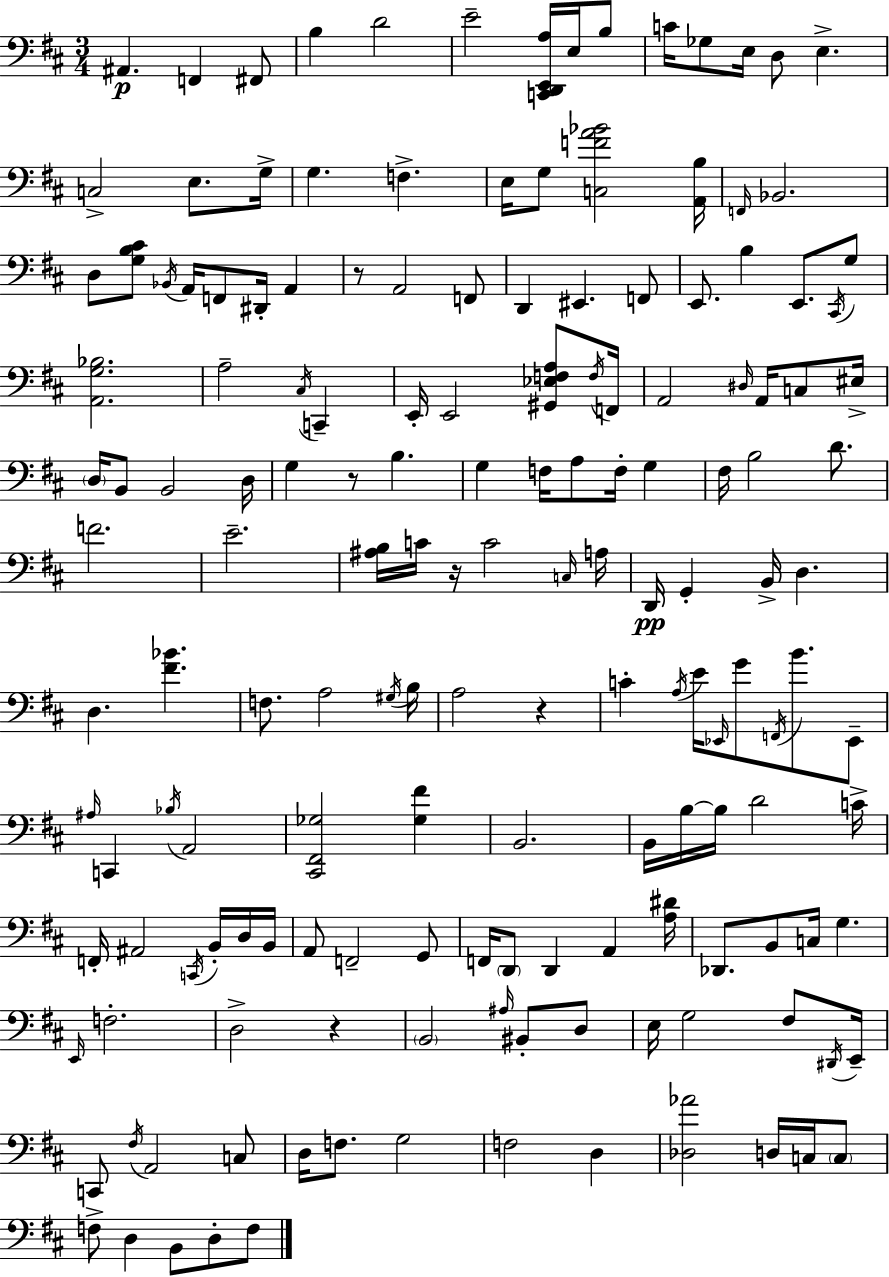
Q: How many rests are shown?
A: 5